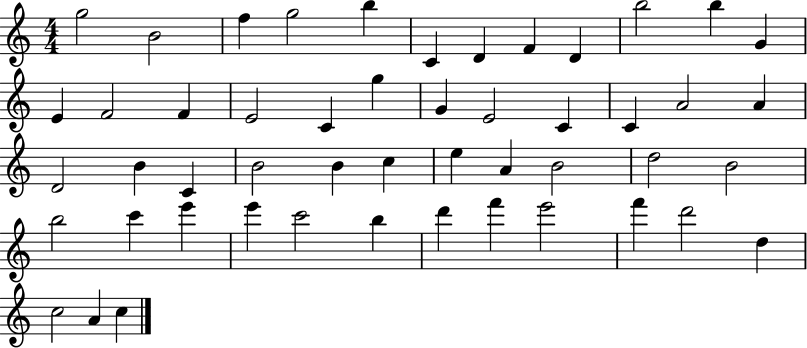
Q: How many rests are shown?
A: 0